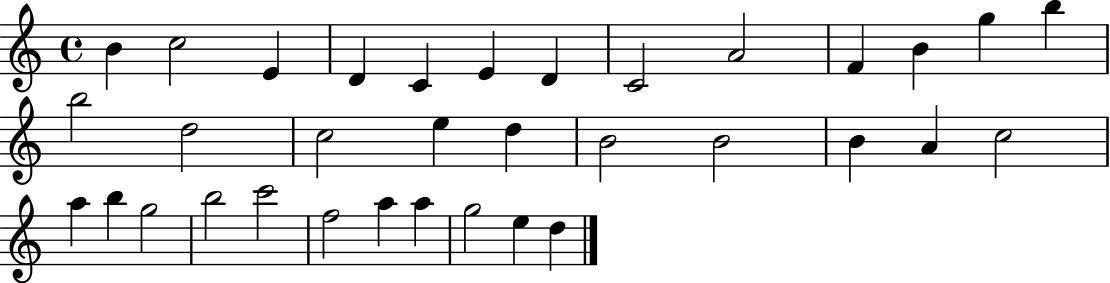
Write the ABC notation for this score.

X:1
T:
M:C
L:1/8
K:C
B2 c4 E2 | D2 C2 E2 D2 | C4 A4 | F2 B2 g2 b2 |
b4 d4 | c4 e2 d2 | B4 B4 | B2 A2 c4 |
a2 b2 g4 | b4 c'4 | f4 a2 a2 | g4 e2 d2 |]